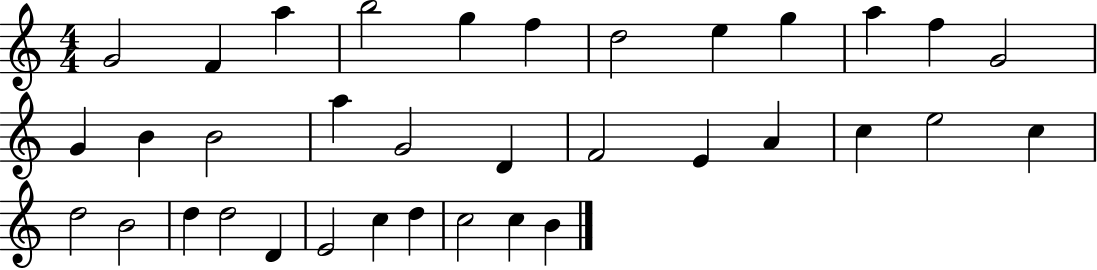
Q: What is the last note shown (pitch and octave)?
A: B4